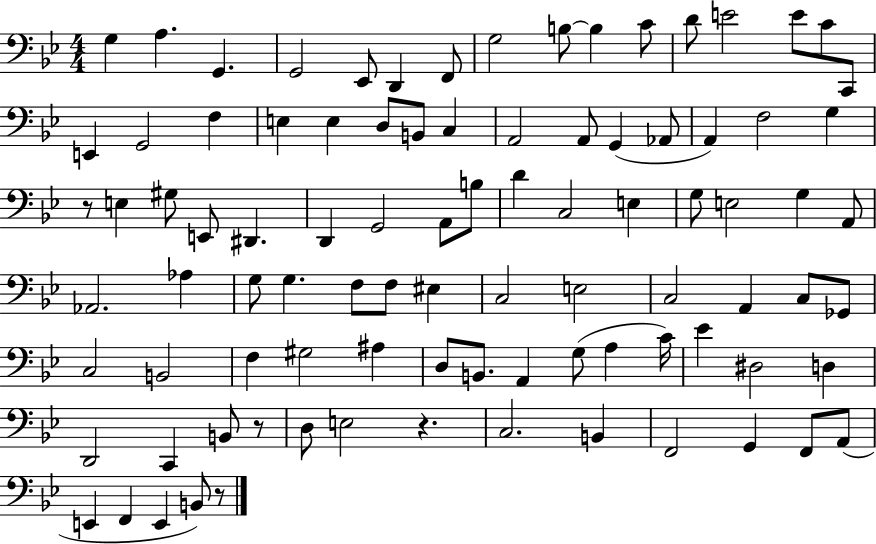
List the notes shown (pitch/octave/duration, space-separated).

G3/q A3/q. G2/q. G2/h Eb2/e D2/q F2/e G3/h B3/e B3/q C4/e D4/e E4/h E4/e C4/e C2/e E2/q G2/h F3/q E3/q E3/q D3/e B2/e C3/q A2/h A2/e G2/q Ab2/e A2/q F3/h G3/q R/e E3/q G#3/e E2/e D#2/q. D2/q G2/h A2/e B3/e D4/q C3/h E3/q G3/e E3/h G3/q A2/e Ab2/h. Ab3/q G3/e G3/q. F3/e F3/e E#3/q C3/h E3/h C3/h A2/q C3/e Gb2/e C3/h B2/h F3/q G#3/h A#3/q D3/e B2/e. A2/q G3/e A3/q C4/s Eb4/q D#3/h D3/q D2/h C2/q B2/e R/e D3/e E3/h R/q. C3/h. B2/q F2/h G2/q F2/e A2/e E2/q F2/q E2/q B2/e R/e